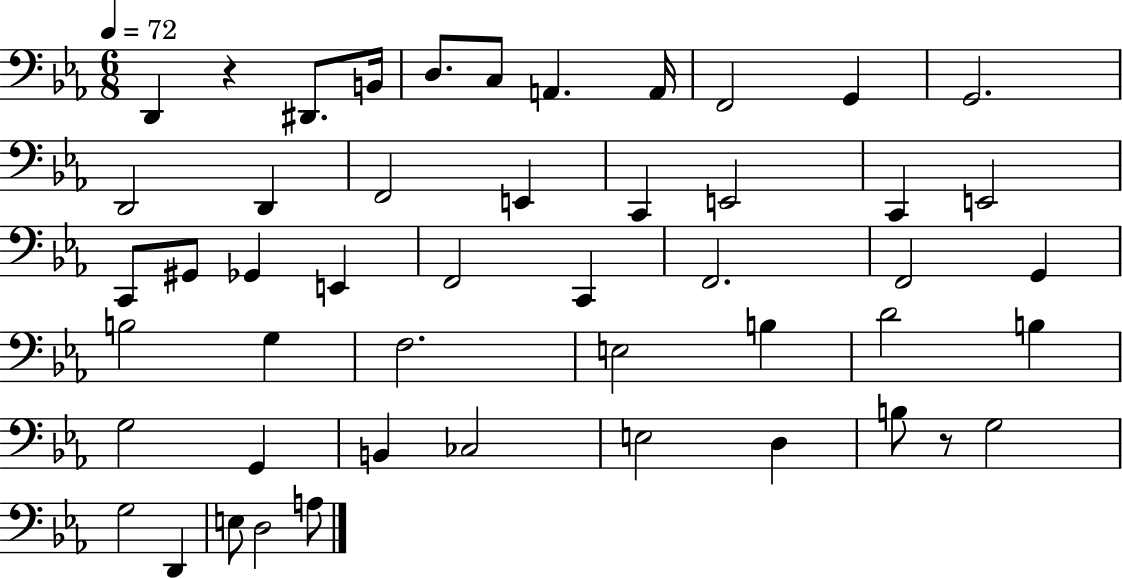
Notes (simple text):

D2/q R/q D#2/e. B2/s D3/e. C3/e A2/q. A2/s F2/h G2/q G2/h. D2/h D2/q F2/h E2/q C2/q E2/h C2/q E2/h C2/e G#2/e Gb2/q E2/q F2/h C2/q F2/h. F2/h G2/q B3/h G3/q F3/h. E3/h B3/q D4/h B3/q G3/h G2/q B2/q Cb3/h E3/h D3/q B3/e R/e G3/h G3/h D2/q E3/e D3/h A3/e